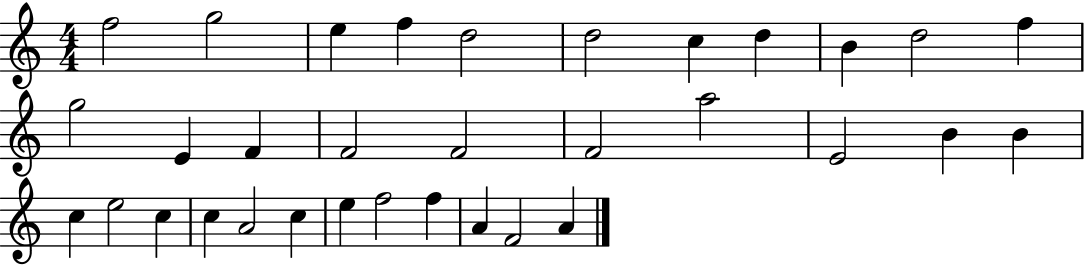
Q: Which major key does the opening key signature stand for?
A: C major